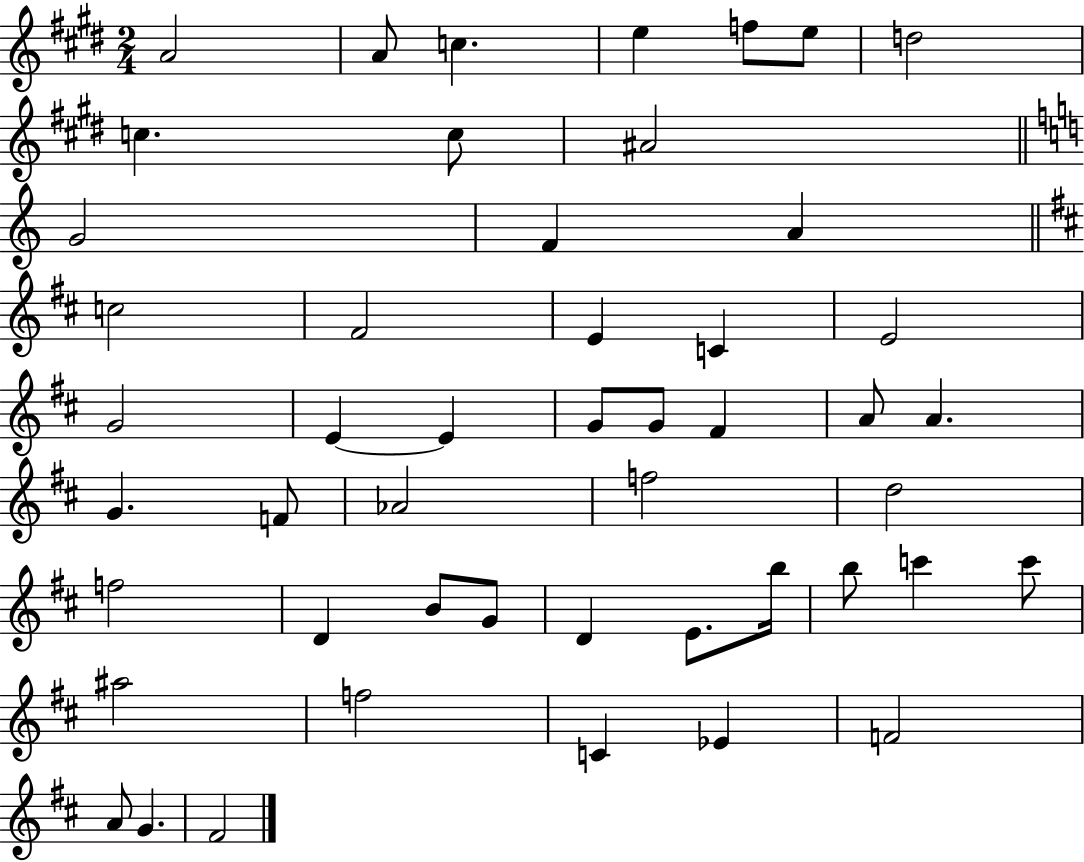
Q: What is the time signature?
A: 2/4